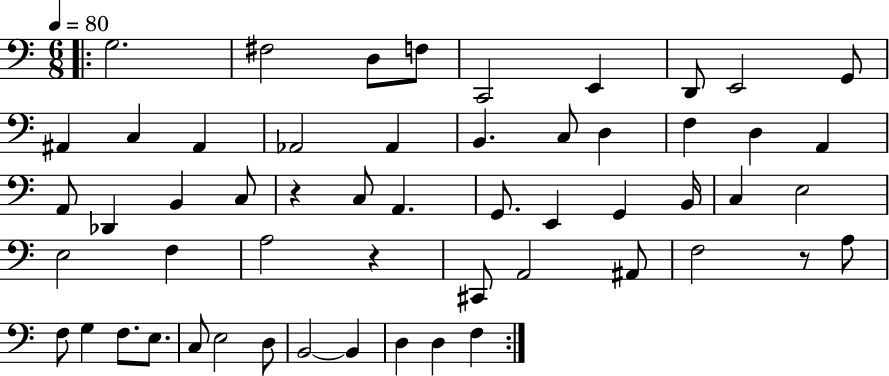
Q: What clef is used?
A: bass